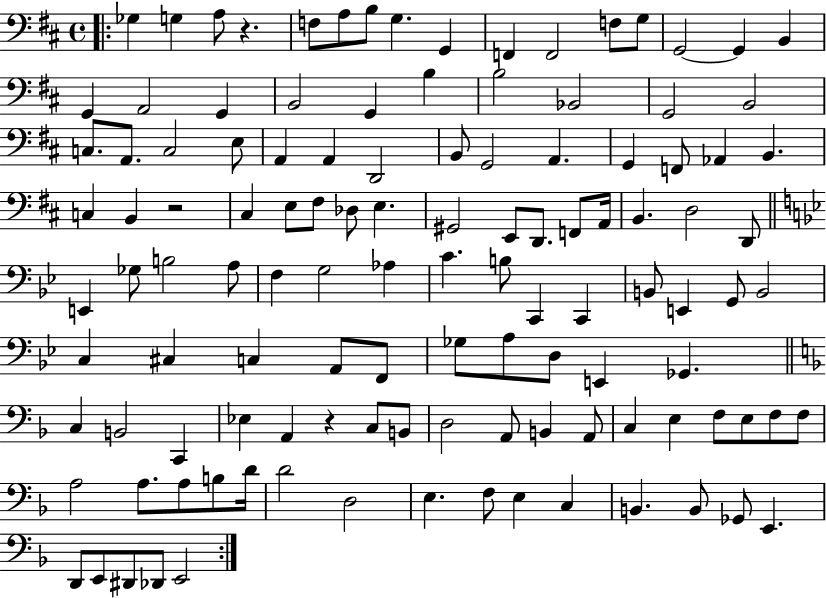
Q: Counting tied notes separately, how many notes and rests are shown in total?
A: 119